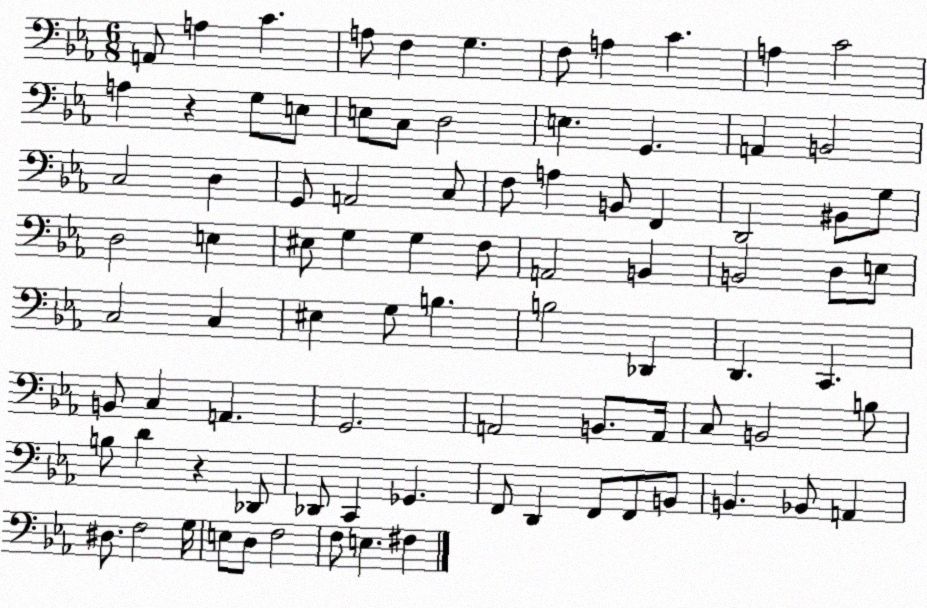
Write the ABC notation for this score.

X:1
T:
M:6/8
L:1/8
K:Eb clef=bass
=A,, =A,2 C3 | =A, F,2 G,3 | F, =A,2 C3 | =A,2 C4 |
=A,2 z2 G, =E, | =E, C, D,4 | =E,3 G,,3 | =A,,2 =B,,4 |
C,4 D,2 | G,, =A,,4 C, | F, =A,2 =B,, F,,2 | D,,4 ^B,, G, |
D,4 =E,2 | ^E, G,2 G,2 F, | =A,,4 =B,,2 | =B,,4 D, =E, |
C,4 C,2 | ^E,2 G, =B,3 | =B,4 _D,,2 | D,,3 C,,3 |
=B,, C,2 =A,,3 | G,,6 | =A,,4 =B,,3/2 =A,,/2 | C, =B,,4 =B, |
=B, D2 z2 _D,, | _D,, C,,2 _G,,3 | F,, D,,2 F,, F,, =B,, | =B,,3 _B,, =A,,2 |
^D,3/2 F,4 G,/2 | =E, D, F,4 | F, =E,3 ^F,2 |]